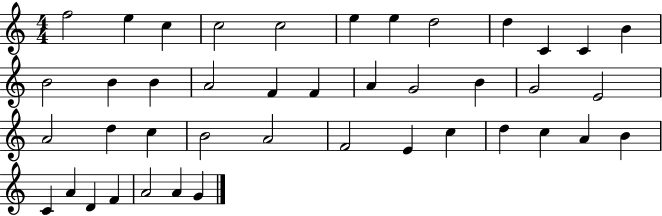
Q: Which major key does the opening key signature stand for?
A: C major